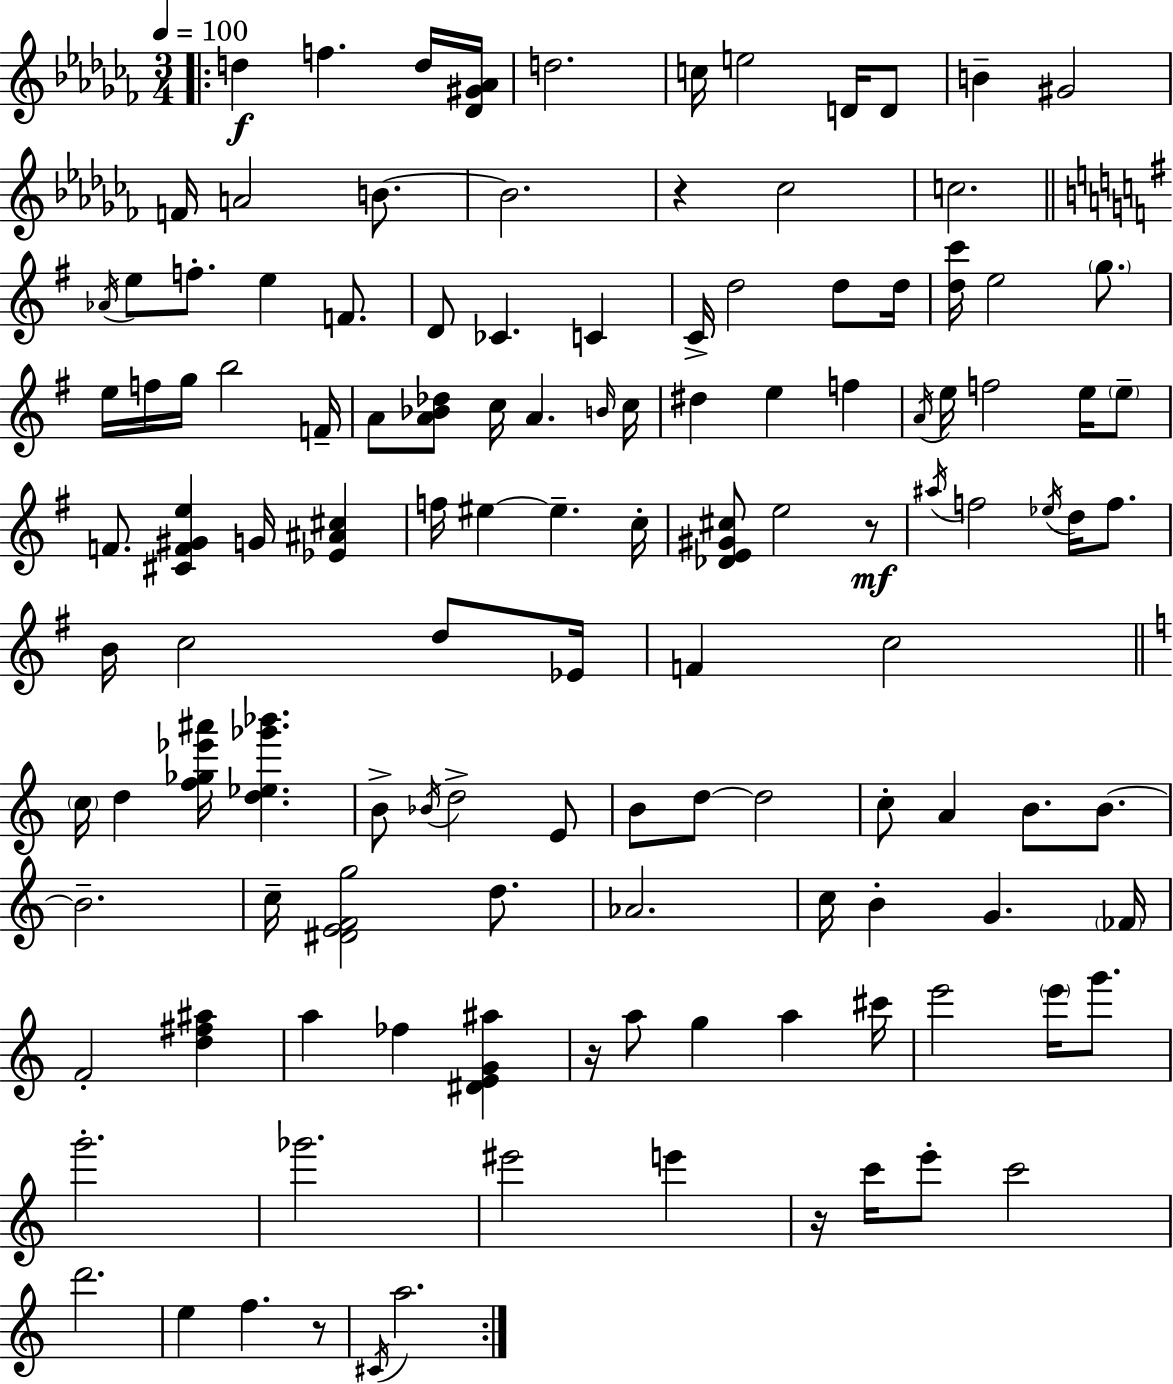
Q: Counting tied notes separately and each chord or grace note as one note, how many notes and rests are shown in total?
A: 125